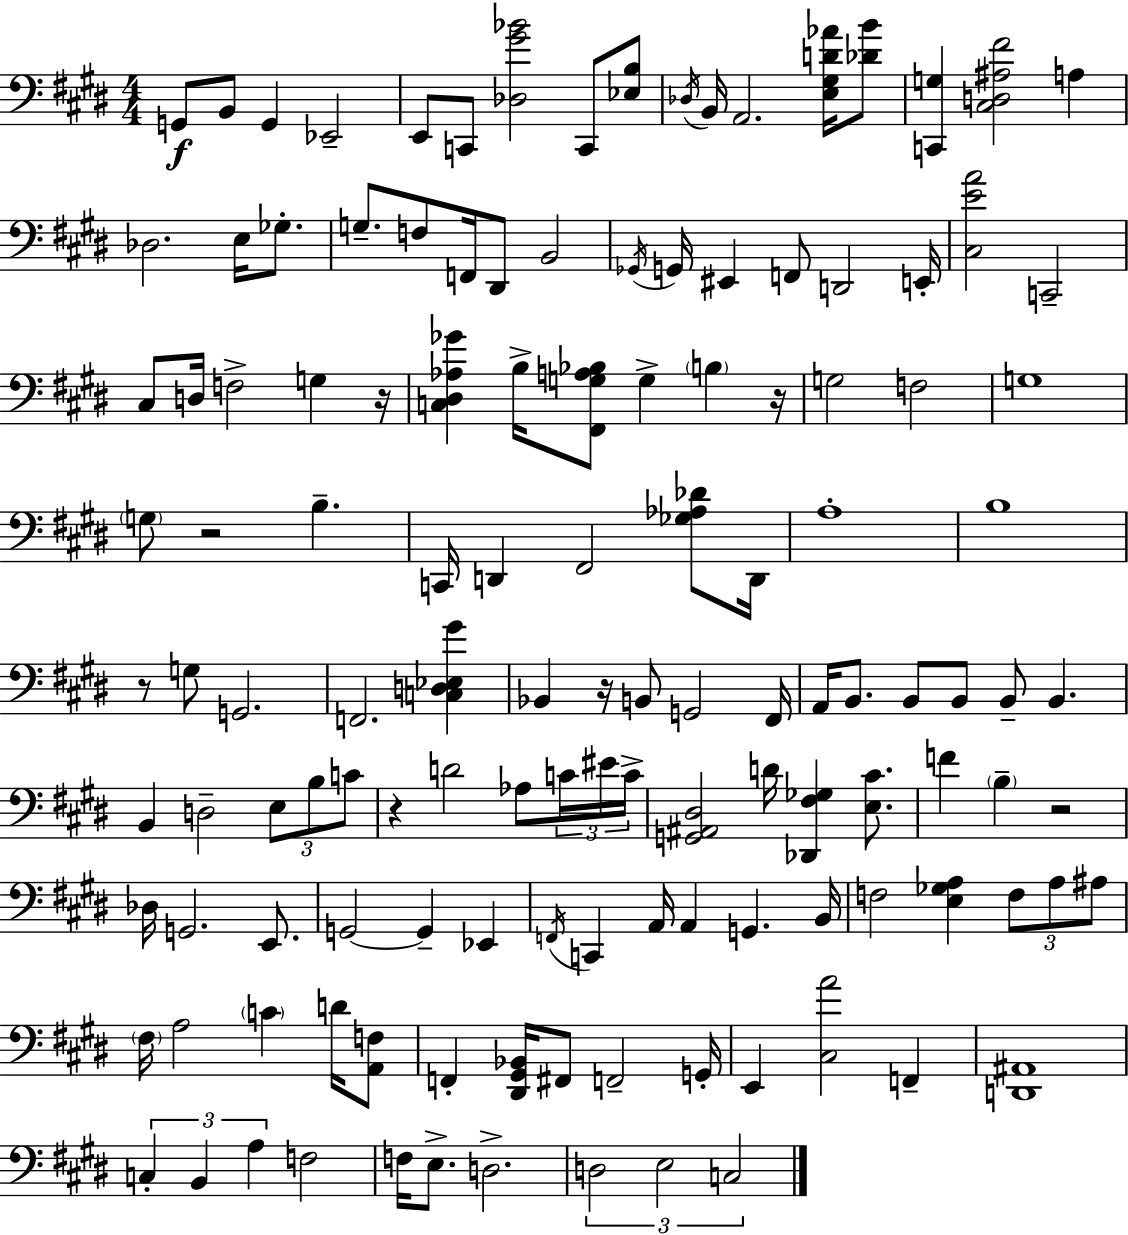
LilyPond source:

{
  \clef bass
  \numericTimeSignature
  \time 4/4
  \key e \major
  g,8\f b,8 g,4 ees,2-- | e,8 c,8 <des gis' bes'>2 c,8 <ees b>8 | \acciaccatura { des16 } b,16 a,2. <e gis d' aes'>16 <des' b'>8 | <c, g>4 <cis d ais fis'>2 a4 | \break des2. e16 ges8.-. | g8.-- f8 f,16 dis,8 b,2 | \acciaccatura { ges,16 } g,16 eis,4 f,8 d,2 e,16-. | <cis e' a'>2 c,2-- | \break cis8 d16 f2-> g4 r16 | <c dis aes ges'>4 b16-> <fis, g a bes>8 g4-> \parenthesize b4 r16 | g2 f2 | g1 | \break \parenthesize g8 r2 b4.-- | c,16 d,4 fis,2 <ges aes des'>8 d,16 | a1-. | b1 | \break r8 g8 g,2. | f,2. <c d ees gis'>4 | bes,4 r16 b,8 g,2 fis,16 | a,16 b,8. b,8 b,8 b,8-- b,4. | \break b,4 d2-- \tuplet 3/2 { e8 b8 c'8 } | r4 d'2 aes8 \tuplet 3/2 { c'16 eis'16 c'16-> } | <g, ais, dis>2 d'16 <des, fis ges>4 <e cis'>8. | f'4 \parenthesize b4-- r2 | \break des16 g,2. e,8. | g,2~ g,4-- ees,4 | \acciaccatura { f,16 } c,4 a,16 a,4 g,4. b,16 | f2 <e ges a>4 \tuplet 3/2 { f8 a8 ais8 } | \break \parenthesize fis16 a2 \parenthesize c'4 d'16 <a, f>8 | f,4-. <dis, gis, bes,>16 fis,8 f,2-- g,16-. | e,4 <cis a'>2 f,4-- | <d, ais,>1 | \break \tuplet 3/2 { c4-. b,4 a4 } f2 | f16 e8.-> d2.-> | \tuplet 3/2 { d2 e2 c2 } | \bar "|."
}